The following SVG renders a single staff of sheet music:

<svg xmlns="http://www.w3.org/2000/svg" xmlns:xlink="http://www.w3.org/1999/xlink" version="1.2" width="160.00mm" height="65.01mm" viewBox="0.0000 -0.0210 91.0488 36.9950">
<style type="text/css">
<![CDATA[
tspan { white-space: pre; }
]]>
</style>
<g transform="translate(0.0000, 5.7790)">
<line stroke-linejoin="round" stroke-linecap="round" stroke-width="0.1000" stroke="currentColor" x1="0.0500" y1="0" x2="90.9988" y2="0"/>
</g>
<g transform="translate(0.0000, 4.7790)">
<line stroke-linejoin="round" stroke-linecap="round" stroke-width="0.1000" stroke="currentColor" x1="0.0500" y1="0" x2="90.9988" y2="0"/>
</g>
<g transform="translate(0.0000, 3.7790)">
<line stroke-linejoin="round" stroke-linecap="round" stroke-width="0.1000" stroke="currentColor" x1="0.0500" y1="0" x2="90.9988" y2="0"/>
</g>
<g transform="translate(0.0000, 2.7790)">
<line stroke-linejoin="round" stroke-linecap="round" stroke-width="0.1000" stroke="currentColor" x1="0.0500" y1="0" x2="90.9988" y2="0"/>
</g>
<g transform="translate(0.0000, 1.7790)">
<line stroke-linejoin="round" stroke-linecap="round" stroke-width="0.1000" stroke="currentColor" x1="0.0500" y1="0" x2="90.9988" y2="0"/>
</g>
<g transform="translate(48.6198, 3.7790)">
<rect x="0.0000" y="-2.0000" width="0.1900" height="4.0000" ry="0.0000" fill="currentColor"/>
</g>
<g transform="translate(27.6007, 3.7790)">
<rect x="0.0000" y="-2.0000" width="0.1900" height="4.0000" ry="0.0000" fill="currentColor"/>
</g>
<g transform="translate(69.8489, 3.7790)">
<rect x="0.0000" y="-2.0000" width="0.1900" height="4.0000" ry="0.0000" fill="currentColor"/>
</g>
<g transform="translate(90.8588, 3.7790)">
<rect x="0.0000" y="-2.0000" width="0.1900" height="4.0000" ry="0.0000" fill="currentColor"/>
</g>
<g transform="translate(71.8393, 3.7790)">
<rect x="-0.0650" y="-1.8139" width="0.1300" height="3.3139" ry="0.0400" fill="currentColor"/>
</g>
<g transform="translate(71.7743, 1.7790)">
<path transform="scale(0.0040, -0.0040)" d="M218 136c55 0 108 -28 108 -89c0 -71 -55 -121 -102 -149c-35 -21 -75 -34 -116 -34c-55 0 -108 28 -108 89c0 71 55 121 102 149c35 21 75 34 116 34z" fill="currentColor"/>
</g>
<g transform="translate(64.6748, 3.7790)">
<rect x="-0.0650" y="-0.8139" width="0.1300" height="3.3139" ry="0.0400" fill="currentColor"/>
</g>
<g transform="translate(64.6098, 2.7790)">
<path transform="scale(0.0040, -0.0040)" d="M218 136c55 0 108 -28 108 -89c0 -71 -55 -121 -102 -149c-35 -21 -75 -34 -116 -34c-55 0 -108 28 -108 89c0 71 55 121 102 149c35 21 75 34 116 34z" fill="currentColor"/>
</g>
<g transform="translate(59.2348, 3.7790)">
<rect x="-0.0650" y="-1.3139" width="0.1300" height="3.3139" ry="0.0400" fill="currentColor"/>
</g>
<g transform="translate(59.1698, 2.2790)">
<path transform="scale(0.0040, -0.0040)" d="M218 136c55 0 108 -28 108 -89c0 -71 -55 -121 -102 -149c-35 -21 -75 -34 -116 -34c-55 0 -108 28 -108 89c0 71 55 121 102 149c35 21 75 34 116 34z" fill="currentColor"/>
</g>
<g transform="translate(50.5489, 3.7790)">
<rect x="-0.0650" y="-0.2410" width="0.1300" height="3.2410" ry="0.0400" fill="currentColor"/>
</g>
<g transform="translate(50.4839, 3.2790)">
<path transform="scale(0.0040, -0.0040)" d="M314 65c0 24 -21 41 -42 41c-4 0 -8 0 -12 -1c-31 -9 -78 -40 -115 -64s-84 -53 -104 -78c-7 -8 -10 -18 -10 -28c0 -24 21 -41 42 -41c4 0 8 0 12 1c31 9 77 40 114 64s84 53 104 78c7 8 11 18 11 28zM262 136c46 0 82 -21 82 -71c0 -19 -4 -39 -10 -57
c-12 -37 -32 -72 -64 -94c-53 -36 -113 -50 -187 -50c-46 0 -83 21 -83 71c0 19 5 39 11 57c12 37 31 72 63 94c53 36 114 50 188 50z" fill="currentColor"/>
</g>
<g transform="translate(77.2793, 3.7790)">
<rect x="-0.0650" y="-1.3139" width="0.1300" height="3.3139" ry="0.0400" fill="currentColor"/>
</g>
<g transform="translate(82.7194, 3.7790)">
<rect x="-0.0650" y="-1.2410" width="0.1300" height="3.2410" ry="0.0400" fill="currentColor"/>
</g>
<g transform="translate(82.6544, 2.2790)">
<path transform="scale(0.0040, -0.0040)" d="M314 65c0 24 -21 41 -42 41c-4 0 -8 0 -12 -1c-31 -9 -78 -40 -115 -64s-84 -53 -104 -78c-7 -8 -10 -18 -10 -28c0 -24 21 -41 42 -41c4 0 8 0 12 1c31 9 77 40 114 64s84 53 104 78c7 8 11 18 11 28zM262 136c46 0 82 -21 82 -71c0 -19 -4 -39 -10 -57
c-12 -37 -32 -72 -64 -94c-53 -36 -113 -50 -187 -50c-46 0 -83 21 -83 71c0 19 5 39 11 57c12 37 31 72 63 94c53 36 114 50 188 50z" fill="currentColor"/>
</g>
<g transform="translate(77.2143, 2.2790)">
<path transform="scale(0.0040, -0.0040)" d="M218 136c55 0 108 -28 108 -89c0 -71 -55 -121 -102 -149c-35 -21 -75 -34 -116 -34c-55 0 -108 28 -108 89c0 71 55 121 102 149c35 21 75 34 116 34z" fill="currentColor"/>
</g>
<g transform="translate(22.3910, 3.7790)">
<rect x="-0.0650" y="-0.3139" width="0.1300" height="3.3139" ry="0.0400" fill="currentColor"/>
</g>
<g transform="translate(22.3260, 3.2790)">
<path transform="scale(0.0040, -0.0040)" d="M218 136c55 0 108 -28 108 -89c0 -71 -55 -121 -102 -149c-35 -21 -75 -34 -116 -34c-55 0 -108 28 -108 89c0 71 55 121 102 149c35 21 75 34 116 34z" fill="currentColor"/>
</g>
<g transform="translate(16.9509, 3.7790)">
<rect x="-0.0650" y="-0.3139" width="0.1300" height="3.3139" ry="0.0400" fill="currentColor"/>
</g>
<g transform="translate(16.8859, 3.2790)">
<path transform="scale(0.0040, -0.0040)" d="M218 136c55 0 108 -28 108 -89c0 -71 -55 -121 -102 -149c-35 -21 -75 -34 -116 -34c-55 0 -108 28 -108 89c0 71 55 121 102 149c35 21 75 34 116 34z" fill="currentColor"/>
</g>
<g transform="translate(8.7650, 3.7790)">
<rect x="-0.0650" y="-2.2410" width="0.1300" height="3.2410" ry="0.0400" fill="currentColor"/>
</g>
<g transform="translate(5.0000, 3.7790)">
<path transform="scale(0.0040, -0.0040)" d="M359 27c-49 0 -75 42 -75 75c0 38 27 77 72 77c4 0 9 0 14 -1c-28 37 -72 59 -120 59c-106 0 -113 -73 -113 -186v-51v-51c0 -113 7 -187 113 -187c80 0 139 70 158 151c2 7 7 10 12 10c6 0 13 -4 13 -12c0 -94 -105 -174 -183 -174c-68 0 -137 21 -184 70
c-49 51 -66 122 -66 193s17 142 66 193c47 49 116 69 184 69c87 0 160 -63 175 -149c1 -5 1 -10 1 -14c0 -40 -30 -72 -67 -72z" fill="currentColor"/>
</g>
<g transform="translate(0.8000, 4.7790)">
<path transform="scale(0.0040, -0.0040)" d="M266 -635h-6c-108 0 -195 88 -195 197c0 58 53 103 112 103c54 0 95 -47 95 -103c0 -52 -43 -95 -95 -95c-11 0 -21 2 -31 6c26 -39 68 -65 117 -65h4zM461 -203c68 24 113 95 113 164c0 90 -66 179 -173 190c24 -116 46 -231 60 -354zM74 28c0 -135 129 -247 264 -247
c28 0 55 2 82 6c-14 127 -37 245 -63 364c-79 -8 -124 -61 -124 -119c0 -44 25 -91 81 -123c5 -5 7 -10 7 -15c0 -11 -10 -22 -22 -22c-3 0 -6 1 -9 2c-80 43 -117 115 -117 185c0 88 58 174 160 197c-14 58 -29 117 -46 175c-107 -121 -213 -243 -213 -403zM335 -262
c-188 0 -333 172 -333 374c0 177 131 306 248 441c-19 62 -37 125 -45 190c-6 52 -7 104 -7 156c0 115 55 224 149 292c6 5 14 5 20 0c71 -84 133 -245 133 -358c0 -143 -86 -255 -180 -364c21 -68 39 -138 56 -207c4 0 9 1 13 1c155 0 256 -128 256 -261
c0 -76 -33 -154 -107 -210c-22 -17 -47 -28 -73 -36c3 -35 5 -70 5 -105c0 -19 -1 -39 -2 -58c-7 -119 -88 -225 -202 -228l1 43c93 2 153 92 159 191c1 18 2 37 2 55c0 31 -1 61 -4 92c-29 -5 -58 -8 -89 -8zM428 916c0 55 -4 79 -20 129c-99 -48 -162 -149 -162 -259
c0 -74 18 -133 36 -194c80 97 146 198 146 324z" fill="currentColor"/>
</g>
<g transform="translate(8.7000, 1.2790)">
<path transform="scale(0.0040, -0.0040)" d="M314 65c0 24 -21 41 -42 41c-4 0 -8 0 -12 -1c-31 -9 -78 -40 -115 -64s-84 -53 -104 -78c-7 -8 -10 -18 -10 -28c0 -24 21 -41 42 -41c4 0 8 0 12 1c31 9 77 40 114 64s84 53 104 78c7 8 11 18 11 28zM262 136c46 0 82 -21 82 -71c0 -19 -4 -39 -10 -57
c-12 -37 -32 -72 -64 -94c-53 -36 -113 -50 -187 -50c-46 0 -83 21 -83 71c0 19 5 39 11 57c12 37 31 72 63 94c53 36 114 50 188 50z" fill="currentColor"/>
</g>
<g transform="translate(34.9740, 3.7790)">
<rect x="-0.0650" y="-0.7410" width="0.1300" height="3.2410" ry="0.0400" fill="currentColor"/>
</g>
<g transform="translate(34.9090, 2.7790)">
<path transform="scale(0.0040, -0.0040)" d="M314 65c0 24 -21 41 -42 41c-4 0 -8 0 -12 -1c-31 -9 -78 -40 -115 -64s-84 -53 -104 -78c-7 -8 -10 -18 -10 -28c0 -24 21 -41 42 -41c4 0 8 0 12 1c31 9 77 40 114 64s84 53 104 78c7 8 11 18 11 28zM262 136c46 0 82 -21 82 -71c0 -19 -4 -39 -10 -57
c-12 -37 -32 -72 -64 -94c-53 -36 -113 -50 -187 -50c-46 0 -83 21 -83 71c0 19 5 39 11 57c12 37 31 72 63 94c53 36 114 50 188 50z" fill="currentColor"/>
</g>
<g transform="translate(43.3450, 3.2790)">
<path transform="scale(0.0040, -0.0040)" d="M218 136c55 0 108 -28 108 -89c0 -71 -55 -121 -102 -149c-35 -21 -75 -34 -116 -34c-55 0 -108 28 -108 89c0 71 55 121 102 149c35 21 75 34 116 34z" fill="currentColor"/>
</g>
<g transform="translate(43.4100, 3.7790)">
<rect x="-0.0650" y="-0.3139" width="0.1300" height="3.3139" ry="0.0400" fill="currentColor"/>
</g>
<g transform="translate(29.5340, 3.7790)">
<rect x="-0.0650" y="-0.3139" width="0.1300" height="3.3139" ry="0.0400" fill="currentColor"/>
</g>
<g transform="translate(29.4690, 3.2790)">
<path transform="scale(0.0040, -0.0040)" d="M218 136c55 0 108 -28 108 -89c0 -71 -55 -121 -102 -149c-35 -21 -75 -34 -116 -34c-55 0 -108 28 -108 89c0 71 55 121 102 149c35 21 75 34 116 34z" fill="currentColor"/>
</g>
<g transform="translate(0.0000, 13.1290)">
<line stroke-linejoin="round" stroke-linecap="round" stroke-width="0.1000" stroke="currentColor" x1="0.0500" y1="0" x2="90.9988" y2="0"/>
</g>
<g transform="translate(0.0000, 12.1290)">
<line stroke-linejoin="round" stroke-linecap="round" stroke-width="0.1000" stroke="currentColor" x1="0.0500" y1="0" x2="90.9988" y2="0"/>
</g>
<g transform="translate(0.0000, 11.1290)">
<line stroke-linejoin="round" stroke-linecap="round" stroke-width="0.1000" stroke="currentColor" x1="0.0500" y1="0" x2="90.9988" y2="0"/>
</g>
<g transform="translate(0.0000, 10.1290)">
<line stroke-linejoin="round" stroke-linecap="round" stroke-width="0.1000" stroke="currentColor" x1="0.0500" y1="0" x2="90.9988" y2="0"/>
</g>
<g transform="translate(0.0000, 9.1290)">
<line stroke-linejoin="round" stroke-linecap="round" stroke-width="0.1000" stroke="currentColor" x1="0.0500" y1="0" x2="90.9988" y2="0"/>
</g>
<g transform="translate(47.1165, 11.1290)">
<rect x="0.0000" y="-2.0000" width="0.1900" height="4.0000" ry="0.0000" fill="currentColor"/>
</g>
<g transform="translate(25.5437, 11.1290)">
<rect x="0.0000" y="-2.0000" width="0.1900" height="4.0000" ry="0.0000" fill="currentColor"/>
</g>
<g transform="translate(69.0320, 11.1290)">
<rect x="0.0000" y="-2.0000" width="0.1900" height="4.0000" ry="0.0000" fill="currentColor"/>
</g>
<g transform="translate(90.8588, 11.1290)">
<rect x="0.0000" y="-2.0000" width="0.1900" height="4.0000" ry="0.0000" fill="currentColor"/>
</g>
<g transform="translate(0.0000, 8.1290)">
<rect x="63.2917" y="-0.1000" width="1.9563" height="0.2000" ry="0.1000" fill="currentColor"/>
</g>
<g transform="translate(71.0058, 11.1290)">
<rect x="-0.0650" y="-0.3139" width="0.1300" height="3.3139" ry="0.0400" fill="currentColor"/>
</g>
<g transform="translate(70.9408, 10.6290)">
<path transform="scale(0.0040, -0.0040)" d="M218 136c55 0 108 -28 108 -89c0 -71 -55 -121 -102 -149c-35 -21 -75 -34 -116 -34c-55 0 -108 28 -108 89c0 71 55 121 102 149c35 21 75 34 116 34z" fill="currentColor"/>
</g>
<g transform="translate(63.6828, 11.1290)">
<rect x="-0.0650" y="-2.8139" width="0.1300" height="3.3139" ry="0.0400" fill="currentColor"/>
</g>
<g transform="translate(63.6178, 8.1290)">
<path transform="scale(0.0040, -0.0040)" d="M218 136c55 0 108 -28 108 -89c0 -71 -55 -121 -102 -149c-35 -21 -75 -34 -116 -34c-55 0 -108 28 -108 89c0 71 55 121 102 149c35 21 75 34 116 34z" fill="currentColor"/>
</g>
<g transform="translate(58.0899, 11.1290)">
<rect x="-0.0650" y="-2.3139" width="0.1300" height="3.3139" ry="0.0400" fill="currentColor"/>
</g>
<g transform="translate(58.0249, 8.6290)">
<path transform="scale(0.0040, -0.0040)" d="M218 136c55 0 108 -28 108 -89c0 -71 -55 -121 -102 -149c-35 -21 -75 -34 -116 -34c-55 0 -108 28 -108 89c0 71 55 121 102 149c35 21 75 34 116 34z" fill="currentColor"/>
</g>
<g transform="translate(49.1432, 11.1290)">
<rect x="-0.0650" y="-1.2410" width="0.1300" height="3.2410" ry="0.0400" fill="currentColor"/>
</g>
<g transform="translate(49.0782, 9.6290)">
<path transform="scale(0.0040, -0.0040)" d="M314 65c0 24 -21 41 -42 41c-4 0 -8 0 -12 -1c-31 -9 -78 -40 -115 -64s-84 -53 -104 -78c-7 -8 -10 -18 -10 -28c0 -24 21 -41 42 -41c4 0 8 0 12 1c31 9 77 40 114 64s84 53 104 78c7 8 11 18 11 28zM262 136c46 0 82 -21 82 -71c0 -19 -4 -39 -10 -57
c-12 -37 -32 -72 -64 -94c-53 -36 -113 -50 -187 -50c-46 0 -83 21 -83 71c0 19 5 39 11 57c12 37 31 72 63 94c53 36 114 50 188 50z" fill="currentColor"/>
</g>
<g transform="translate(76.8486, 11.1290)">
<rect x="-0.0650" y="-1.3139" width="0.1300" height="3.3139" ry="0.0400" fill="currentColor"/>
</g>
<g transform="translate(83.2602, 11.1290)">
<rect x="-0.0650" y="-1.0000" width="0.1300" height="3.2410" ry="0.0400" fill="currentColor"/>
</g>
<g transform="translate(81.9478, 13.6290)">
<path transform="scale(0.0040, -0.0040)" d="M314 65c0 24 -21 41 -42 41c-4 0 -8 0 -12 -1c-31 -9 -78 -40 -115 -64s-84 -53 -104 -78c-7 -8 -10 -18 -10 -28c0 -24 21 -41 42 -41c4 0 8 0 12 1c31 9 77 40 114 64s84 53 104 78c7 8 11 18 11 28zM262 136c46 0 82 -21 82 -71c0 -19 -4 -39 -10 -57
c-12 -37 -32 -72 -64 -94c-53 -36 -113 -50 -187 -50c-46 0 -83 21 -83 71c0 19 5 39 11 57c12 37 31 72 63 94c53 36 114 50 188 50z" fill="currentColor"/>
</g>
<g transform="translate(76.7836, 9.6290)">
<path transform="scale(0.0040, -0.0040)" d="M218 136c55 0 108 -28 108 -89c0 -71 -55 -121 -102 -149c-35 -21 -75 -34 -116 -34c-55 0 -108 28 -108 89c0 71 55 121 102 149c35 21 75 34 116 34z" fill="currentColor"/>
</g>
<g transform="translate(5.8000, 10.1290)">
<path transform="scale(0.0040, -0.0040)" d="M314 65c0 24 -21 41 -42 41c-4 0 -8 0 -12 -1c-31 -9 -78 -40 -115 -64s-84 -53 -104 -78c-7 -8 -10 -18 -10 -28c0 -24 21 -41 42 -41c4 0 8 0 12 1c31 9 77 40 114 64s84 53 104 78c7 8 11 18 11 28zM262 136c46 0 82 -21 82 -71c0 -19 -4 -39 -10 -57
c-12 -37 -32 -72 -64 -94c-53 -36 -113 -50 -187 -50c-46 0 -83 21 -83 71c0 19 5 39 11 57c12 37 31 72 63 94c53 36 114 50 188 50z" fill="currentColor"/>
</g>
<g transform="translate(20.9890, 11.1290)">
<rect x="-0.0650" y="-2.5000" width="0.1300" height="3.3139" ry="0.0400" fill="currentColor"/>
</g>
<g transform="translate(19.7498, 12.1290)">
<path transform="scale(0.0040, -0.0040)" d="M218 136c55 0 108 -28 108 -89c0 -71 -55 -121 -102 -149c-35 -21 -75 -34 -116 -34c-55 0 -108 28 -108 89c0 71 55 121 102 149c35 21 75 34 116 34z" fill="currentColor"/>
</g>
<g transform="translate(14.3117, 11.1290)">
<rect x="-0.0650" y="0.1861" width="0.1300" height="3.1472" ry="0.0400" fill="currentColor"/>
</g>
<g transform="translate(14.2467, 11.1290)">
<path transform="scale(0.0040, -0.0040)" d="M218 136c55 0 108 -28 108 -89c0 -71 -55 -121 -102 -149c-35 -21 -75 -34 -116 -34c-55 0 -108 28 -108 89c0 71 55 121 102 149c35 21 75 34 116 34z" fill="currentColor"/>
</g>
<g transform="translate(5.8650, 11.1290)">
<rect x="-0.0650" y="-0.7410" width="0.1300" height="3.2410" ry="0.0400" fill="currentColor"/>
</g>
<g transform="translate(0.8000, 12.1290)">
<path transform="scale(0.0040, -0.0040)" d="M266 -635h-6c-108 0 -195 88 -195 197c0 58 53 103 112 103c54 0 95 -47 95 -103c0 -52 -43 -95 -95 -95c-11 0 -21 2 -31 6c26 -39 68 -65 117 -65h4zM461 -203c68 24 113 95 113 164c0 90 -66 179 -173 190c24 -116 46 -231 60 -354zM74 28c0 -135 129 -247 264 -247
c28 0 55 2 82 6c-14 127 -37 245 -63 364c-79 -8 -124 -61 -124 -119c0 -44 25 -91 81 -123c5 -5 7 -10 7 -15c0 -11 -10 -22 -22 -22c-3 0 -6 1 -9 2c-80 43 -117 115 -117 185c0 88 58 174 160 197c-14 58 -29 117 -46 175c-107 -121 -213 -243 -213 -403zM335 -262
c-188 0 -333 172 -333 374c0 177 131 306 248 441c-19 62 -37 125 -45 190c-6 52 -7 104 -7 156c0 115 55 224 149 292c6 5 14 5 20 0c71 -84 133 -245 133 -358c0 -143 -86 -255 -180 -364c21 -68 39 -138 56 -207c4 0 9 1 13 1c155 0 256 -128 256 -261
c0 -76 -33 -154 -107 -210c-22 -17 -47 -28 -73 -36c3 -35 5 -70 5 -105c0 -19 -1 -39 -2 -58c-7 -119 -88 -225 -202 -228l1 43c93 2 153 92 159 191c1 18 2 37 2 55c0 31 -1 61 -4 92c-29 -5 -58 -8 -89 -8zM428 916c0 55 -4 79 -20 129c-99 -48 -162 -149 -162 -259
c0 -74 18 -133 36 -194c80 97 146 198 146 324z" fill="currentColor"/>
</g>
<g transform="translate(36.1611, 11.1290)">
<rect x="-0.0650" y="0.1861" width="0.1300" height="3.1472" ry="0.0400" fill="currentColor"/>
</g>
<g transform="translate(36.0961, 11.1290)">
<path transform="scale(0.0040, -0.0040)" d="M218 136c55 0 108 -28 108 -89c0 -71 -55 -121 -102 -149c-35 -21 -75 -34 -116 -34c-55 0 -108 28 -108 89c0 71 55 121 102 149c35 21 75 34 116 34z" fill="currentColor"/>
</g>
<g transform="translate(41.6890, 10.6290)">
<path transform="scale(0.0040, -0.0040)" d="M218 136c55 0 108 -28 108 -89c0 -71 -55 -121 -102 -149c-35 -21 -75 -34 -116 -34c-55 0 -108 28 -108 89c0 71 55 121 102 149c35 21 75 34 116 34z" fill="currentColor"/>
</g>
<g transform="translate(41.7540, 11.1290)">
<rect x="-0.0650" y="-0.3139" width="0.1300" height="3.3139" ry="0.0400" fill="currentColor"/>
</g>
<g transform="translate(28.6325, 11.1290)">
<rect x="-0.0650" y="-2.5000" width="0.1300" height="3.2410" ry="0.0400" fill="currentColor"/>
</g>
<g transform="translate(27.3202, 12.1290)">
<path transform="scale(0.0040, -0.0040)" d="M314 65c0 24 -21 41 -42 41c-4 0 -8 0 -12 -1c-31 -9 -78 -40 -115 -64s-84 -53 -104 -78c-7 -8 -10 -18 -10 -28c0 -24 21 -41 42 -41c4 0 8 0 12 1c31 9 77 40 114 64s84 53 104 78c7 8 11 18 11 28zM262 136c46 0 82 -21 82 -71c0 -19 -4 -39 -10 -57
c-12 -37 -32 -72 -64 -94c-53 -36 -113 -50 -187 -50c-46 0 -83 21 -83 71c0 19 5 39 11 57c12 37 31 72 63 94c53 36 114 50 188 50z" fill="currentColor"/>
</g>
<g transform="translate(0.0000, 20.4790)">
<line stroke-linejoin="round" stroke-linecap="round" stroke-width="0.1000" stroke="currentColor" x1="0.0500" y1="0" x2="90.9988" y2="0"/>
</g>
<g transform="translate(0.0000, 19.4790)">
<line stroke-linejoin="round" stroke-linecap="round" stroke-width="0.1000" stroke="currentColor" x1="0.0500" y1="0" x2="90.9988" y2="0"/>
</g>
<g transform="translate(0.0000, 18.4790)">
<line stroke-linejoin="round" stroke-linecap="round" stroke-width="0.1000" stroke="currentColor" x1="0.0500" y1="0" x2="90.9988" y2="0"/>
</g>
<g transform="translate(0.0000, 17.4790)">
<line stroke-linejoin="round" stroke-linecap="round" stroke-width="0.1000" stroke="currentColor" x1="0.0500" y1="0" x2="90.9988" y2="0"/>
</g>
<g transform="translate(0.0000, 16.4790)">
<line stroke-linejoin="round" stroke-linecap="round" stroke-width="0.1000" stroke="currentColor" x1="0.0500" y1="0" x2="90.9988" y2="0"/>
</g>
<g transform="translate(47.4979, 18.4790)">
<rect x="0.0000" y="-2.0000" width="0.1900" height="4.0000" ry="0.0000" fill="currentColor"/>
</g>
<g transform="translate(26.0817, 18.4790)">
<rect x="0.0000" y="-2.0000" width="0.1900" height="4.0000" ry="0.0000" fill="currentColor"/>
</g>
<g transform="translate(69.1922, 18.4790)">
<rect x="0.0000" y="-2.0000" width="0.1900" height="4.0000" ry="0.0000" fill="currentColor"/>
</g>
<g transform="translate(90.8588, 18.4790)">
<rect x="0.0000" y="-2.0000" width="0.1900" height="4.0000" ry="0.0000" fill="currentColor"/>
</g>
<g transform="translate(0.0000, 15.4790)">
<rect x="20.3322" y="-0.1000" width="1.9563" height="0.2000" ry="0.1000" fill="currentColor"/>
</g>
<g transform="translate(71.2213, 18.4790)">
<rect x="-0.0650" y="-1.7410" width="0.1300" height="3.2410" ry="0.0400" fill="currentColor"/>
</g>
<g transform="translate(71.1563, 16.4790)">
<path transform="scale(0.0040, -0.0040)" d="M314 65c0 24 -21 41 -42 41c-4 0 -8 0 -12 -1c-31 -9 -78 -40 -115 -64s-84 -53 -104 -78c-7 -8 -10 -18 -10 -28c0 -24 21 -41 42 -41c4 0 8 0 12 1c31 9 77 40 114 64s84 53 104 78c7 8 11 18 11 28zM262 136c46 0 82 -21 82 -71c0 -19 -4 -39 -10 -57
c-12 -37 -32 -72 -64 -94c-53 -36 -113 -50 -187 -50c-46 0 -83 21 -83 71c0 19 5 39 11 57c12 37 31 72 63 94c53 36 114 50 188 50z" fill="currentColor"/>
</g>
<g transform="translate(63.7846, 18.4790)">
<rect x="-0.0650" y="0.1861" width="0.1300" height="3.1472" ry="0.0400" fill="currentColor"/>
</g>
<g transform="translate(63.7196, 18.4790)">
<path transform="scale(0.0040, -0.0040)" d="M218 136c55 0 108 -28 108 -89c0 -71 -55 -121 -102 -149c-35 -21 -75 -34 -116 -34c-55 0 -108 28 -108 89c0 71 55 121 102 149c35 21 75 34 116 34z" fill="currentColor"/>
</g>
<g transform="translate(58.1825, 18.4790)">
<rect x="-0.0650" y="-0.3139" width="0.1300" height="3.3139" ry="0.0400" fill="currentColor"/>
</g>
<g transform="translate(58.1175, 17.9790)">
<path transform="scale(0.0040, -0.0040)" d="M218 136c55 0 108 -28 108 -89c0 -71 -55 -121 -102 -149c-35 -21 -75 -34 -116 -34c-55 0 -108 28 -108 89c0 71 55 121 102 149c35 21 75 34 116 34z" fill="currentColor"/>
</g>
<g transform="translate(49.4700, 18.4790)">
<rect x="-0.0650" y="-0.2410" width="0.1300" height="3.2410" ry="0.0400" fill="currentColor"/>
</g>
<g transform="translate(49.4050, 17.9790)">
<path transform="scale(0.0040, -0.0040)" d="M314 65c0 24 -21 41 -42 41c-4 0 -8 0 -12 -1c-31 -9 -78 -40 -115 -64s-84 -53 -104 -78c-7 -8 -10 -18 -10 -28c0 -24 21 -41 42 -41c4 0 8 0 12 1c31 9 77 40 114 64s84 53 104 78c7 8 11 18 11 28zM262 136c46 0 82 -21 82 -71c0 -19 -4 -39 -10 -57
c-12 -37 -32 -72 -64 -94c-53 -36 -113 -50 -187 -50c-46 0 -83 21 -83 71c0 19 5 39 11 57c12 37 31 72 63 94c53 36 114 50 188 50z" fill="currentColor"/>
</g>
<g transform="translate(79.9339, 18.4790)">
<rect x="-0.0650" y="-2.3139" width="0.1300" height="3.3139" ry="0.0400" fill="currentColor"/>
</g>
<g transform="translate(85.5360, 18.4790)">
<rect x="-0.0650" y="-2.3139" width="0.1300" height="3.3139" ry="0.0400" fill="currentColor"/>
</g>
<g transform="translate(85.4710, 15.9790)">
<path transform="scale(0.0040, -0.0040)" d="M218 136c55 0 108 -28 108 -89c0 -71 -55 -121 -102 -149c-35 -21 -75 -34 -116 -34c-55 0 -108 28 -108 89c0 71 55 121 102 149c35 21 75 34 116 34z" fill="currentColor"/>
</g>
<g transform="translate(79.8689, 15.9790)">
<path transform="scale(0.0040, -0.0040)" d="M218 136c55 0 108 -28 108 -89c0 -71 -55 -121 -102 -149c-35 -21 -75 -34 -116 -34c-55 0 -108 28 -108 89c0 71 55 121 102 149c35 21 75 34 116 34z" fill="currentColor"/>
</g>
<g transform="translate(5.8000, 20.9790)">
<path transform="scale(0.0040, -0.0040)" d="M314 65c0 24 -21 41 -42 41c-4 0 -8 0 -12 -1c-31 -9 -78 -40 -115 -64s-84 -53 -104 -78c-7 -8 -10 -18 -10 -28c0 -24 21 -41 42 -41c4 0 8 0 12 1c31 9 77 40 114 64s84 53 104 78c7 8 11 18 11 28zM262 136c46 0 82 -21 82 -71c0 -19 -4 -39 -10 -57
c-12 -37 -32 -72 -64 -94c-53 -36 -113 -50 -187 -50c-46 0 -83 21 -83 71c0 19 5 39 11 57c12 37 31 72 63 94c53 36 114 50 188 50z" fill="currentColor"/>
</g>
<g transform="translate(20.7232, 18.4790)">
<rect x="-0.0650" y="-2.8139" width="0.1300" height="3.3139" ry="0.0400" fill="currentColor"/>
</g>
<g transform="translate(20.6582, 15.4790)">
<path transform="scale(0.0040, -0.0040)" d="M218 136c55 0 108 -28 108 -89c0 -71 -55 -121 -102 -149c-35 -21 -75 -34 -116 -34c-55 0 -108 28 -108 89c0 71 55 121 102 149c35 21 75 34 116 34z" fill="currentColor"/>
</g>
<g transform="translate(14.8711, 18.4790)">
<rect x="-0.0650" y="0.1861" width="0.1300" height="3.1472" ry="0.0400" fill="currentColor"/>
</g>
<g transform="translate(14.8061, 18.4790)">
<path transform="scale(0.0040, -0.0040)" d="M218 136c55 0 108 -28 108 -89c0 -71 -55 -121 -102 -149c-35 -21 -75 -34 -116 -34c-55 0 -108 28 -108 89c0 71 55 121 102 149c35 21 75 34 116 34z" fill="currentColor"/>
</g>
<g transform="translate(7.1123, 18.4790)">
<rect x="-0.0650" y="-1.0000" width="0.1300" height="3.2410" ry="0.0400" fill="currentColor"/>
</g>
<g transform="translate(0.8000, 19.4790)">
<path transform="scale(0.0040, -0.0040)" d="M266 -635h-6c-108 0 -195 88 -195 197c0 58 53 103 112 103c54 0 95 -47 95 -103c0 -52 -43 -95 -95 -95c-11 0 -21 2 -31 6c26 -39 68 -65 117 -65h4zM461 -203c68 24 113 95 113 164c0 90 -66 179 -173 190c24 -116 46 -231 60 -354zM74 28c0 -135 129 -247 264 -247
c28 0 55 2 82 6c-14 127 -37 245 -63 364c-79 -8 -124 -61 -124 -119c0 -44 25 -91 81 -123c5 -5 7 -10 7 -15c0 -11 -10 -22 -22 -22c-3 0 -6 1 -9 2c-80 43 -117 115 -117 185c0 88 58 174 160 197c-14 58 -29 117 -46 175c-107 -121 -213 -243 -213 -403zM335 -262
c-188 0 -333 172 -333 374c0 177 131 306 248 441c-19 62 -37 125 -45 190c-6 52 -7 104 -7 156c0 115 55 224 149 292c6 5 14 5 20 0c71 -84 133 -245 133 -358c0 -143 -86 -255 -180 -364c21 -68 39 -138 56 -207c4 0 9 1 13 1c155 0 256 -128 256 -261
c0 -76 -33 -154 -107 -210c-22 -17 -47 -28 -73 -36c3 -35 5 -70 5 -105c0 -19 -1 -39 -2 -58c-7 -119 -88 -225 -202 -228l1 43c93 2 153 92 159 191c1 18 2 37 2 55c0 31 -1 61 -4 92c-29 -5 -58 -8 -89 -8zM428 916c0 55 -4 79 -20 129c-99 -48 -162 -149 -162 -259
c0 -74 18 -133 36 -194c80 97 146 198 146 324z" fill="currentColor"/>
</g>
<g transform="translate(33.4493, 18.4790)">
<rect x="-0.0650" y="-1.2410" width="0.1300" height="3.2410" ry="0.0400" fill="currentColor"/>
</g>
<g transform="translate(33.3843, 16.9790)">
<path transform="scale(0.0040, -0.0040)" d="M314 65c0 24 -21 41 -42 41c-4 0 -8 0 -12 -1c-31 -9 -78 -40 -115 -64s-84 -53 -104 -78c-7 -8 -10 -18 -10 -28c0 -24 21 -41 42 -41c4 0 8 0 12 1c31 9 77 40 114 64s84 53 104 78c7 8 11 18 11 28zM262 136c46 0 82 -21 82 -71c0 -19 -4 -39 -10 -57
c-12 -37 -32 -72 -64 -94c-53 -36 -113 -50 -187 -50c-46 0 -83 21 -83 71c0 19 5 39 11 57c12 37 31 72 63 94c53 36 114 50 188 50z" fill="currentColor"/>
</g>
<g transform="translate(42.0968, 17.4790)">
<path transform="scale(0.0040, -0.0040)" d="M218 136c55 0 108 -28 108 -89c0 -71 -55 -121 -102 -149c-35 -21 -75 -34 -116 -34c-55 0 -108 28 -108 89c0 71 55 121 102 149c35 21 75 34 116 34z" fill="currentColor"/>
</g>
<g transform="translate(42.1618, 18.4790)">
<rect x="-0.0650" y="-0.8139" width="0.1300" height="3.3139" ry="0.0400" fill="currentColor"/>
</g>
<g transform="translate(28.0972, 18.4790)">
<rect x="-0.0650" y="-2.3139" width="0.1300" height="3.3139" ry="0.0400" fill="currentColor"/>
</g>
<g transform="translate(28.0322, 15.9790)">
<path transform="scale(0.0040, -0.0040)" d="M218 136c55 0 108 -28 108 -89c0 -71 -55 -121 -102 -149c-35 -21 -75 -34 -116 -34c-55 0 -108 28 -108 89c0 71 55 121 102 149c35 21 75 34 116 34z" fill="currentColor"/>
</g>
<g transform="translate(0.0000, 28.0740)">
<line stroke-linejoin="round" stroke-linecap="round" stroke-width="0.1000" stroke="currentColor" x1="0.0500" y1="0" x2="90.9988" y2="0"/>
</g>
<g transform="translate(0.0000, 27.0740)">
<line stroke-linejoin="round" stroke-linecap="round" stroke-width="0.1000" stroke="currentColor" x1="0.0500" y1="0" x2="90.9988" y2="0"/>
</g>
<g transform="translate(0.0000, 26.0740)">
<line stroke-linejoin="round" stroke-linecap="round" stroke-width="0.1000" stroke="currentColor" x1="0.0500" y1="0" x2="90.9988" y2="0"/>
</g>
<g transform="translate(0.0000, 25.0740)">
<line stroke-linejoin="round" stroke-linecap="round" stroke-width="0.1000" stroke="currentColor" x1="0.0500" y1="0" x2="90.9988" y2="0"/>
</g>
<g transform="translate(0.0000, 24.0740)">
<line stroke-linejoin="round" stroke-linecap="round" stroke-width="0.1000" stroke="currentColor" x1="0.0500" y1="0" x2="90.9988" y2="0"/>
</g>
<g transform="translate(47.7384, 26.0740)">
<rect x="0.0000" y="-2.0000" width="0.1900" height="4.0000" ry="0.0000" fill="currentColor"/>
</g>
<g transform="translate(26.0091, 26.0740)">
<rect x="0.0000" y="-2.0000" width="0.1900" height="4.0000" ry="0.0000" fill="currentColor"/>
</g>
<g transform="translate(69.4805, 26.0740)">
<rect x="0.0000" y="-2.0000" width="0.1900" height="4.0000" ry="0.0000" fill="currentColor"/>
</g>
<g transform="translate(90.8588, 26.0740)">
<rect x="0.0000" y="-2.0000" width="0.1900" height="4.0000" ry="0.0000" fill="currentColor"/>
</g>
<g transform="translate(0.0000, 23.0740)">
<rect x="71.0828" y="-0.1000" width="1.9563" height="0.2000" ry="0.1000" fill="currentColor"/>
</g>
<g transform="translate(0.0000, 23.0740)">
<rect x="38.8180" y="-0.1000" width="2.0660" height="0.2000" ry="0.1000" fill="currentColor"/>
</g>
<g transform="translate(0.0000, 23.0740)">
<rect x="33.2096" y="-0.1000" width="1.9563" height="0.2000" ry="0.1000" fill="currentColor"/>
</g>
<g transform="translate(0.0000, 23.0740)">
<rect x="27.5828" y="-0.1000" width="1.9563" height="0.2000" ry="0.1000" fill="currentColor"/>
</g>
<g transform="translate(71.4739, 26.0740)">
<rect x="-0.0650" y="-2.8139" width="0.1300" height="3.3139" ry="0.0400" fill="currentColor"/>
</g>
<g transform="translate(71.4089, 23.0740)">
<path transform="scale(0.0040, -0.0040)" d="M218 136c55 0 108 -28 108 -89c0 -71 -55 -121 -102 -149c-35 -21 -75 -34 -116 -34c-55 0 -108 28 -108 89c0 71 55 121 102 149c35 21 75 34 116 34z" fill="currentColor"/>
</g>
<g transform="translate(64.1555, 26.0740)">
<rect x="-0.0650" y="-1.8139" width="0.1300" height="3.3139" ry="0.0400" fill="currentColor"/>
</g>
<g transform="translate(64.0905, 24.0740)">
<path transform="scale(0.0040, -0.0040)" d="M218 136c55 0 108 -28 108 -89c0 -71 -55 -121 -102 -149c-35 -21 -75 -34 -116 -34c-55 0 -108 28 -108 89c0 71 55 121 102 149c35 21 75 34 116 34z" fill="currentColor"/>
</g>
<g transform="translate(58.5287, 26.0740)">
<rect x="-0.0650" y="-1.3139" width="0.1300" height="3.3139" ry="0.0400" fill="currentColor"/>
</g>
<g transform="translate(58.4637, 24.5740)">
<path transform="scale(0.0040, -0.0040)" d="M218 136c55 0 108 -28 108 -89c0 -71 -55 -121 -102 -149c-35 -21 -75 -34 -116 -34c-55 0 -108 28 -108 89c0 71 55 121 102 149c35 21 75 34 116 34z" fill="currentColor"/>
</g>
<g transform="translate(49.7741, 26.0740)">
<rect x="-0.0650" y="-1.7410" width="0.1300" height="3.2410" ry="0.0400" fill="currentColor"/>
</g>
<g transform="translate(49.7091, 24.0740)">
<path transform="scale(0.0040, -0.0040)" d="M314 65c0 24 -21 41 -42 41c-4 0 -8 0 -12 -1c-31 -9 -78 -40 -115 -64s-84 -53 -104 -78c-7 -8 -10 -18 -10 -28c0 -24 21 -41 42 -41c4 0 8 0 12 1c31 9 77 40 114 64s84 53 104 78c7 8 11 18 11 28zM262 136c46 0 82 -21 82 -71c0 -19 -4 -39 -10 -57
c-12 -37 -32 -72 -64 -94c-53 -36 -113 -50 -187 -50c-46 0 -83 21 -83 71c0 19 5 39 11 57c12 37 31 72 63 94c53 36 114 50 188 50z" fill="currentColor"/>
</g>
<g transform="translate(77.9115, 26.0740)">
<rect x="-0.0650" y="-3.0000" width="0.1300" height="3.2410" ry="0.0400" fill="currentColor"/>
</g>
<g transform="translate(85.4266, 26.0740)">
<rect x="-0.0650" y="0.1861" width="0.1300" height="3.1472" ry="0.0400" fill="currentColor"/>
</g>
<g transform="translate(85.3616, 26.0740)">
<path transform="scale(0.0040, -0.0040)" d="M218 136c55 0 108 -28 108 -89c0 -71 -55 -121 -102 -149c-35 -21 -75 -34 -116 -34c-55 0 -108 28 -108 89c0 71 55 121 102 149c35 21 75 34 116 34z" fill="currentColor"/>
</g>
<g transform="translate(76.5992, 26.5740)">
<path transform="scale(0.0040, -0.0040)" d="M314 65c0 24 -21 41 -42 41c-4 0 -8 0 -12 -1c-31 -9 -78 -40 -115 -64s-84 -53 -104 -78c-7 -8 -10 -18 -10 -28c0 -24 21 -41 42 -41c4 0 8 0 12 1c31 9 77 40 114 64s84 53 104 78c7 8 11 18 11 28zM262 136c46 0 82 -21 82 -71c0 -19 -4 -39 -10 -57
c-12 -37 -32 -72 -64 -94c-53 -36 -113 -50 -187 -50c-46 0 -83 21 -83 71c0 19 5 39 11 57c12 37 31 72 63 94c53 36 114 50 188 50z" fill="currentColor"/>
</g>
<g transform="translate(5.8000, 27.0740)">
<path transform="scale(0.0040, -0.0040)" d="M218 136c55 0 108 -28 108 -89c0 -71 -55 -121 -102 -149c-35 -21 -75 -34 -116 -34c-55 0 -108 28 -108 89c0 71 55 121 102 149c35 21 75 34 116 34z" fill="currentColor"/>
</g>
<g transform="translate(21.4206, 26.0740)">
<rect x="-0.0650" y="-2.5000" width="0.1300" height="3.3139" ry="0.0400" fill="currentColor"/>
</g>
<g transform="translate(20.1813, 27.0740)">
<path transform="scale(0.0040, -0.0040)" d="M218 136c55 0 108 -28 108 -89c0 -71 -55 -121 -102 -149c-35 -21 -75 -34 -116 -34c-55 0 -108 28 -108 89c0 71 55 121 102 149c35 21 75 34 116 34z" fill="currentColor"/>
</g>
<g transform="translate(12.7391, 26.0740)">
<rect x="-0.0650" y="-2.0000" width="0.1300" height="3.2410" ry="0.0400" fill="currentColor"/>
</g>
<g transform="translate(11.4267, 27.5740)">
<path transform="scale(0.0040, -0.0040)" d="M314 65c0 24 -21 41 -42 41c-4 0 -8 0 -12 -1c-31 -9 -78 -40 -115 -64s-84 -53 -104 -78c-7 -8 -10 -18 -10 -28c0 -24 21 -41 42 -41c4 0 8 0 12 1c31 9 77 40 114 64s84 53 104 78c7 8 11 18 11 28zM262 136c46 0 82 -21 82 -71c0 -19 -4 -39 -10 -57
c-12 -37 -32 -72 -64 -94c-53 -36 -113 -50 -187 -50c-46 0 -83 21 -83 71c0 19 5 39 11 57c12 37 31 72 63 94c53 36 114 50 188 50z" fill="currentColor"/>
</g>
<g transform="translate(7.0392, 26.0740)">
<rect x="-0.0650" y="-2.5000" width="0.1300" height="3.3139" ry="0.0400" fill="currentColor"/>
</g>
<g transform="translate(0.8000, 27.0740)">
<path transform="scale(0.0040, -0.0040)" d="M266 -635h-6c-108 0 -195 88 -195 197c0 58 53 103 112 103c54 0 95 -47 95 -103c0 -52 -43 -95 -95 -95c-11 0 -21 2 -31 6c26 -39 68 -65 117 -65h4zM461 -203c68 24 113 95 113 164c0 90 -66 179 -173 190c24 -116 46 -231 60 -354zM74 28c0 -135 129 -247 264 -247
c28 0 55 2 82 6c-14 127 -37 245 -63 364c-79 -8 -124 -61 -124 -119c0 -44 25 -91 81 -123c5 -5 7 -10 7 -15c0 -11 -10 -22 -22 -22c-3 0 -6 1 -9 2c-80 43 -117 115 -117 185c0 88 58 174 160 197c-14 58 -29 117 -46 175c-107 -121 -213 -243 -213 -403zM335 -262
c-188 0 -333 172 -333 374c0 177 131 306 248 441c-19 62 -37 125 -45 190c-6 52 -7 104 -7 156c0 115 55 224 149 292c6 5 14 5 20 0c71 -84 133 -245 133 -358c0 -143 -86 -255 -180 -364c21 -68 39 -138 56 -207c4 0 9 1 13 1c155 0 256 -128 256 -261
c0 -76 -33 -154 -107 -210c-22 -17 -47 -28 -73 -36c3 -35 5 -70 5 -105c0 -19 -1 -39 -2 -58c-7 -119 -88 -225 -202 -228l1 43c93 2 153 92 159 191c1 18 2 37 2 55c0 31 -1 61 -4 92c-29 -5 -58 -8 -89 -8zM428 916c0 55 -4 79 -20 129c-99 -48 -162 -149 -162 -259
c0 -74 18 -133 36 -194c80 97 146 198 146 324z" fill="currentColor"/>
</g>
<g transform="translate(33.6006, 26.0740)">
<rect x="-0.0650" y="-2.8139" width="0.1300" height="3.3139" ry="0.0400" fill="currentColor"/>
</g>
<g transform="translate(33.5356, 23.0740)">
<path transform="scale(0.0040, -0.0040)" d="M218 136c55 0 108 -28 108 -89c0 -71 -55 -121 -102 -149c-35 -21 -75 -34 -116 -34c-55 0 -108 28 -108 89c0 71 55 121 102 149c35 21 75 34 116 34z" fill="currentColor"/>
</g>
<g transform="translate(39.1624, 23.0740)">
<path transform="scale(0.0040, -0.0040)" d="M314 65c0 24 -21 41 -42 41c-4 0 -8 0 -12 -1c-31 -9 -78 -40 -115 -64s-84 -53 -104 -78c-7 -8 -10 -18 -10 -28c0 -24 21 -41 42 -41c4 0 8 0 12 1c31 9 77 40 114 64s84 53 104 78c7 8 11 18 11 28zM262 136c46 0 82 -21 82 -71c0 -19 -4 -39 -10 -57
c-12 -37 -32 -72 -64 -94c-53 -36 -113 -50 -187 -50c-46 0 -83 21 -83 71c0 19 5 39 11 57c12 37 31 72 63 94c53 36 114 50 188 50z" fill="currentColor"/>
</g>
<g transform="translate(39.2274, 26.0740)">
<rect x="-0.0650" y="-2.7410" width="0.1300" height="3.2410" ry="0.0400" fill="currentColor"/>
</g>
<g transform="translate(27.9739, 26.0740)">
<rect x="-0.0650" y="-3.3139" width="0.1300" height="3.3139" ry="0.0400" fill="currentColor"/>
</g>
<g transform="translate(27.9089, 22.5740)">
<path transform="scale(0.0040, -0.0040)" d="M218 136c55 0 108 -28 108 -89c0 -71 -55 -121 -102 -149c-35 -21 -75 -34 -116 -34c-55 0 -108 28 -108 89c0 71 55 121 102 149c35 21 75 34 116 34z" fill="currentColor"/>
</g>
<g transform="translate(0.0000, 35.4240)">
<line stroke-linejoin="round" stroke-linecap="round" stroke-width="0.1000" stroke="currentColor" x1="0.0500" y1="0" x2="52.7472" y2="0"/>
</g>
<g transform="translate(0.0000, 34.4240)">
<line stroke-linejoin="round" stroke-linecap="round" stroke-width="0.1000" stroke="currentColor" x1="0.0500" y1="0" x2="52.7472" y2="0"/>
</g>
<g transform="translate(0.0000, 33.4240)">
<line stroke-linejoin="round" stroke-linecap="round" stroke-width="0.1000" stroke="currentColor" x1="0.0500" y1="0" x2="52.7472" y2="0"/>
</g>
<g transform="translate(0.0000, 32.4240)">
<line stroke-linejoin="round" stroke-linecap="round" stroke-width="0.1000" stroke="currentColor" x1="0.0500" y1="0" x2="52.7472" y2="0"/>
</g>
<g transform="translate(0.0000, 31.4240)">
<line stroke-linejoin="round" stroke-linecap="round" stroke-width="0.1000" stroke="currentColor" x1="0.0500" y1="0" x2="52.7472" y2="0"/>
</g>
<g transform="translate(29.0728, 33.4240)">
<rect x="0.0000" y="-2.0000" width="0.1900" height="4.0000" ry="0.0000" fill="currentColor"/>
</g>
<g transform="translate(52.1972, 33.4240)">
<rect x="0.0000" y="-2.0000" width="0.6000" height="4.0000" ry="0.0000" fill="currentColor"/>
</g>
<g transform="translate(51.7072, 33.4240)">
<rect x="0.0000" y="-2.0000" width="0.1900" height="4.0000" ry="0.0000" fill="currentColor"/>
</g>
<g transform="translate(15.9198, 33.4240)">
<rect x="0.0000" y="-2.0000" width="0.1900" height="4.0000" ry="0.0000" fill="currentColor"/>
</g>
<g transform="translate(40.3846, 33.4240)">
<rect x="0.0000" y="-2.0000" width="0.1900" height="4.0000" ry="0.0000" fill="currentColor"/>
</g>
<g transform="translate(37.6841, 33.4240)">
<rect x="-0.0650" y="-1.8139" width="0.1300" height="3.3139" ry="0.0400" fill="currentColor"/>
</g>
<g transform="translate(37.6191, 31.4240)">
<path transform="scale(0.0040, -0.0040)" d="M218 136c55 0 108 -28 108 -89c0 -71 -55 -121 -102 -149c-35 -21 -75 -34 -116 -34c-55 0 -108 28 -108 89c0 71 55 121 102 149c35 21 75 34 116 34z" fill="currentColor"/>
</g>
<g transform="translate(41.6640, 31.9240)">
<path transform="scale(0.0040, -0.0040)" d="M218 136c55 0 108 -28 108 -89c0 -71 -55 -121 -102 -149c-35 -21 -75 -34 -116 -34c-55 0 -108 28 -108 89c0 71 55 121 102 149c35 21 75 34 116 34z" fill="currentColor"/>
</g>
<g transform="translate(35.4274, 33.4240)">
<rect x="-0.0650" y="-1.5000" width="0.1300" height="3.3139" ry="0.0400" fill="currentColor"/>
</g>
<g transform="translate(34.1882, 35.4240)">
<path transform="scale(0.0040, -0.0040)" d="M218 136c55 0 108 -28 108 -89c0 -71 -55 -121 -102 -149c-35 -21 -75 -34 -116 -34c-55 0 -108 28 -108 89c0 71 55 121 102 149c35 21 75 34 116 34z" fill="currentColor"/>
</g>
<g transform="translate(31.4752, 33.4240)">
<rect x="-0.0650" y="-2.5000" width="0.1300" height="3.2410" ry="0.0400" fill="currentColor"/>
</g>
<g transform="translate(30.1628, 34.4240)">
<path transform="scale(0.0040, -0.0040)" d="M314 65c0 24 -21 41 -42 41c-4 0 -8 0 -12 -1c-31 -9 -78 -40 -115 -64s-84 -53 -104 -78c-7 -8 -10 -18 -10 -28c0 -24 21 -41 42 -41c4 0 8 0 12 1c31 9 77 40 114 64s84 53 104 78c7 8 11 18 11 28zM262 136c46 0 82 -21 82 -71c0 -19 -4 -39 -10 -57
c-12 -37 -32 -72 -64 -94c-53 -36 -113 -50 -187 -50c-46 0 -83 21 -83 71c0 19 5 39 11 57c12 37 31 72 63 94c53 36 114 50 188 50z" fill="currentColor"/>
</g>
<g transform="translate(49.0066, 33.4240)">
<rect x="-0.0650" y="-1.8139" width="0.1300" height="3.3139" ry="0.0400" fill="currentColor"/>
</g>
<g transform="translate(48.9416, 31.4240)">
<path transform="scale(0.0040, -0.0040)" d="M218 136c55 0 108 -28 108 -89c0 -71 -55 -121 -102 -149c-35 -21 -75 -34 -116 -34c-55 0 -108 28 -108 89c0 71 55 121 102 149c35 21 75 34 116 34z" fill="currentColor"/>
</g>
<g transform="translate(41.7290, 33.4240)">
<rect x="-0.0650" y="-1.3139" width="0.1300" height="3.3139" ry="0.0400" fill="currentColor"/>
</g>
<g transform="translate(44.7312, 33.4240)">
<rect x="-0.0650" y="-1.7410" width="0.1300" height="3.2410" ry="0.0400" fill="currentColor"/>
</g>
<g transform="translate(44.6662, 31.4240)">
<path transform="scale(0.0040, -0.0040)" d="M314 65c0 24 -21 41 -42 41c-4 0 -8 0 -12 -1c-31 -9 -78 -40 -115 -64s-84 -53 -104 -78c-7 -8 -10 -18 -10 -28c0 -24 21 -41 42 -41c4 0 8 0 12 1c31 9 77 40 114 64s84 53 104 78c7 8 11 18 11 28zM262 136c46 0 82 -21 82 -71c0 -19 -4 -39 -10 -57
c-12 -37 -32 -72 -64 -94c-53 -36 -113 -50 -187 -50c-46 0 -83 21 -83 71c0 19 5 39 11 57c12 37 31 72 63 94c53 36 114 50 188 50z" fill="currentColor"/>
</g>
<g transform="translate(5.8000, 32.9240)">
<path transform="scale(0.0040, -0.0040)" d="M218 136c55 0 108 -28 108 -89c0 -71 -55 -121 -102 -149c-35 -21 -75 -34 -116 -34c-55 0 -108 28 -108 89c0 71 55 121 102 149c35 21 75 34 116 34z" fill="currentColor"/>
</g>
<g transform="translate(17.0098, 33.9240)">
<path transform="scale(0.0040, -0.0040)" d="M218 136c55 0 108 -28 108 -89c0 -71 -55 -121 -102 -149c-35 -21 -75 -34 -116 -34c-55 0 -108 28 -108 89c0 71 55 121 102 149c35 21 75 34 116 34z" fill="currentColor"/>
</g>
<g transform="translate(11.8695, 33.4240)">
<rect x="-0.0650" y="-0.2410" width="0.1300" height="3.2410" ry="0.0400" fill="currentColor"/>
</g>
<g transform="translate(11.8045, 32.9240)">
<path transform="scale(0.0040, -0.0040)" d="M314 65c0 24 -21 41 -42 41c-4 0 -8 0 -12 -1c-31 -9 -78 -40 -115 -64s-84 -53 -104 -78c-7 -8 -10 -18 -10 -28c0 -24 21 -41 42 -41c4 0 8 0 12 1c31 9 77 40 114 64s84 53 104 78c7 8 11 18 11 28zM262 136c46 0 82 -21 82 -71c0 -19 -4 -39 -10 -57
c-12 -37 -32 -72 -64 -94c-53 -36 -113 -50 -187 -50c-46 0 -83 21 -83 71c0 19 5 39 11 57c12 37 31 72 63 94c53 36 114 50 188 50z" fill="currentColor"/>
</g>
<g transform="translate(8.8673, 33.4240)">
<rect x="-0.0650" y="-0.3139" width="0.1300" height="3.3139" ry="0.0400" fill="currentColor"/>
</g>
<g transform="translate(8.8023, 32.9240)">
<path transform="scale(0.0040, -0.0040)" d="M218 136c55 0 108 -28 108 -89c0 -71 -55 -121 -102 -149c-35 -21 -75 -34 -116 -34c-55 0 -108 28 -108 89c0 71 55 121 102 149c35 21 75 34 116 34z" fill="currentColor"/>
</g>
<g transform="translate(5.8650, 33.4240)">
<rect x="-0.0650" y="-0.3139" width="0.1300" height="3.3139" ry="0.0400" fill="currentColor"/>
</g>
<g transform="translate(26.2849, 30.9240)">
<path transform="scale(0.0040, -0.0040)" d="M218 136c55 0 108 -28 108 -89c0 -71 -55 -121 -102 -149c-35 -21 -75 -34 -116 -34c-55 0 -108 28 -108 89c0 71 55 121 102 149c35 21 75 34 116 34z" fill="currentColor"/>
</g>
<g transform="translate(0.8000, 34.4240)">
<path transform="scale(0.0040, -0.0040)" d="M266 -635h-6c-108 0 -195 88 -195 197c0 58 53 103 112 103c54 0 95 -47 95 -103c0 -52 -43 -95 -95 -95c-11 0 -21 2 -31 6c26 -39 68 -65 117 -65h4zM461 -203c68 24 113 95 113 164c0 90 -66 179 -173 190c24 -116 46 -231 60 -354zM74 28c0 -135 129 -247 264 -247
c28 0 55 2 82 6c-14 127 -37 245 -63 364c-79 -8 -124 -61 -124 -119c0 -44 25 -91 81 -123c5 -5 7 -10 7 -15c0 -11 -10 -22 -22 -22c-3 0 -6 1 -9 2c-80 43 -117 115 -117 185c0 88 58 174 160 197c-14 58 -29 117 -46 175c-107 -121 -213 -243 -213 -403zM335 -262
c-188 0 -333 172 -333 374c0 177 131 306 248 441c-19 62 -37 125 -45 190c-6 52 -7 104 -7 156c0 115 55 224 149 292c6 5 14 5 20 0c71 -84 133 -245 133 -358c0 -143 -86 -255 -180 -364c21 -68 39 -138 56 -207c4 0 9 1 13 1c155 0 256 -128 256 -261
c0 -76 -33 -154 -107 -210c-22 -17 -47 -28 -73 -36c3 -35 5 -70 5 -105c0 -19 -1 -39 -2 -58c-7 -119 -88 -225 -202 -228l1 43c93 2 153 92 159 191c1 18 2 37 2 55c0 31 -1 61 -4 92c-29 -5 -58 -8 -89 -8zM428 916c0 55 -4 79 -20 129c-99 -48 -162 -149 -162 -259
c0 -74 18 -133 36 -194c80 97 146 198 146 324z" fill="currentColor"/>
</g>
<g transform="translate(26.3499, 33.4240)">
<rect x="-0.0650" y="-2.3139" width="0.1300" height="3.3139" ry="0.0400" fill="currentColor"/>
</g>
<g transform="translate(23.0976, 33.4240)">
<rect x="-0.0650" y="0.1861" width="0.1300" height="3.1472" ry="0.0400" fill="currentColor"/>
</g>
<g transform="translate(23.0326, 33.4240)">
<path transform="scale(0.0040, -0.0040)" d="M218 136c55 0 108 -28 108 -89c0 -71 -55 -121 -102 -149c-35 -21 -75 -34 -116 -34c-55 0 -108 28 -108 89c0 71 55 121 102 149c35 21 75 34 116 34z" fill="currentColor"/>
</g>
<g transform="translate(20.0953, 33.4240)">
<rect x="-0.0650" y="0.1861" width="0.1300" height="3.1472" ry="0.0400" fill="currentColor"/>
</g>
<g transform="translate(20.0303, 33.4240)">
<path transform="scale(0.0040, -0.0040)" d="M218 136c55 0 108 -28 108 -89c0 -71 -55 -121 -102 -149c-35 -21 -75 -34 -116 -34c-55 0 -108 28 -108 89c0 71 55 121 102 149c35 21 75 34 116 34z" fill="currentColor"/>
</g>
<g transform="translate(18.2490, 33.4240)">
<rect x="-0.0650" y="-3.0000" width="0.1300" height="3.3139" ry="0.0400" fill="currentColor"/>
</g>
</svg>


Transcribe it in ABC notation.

X:1
T:
M:C
L:1/8
K:C
g4 c2 c2 | c2 d4 c2 | c4 e2 d2 | f2 e2 e4 |
d4 B2 G2 | G4 B2 c2 | e4 g2 a2 | c2 e2 D4 |
D4 B2 a2 | g2 e4 d2 | c4 c2 B2 | f4 g2 g2 |
G2 F4 G2 | b2 a2 a4 | f4 e2 f2 | a2 A4 B2 |
c2 c2 c4 | A2 B2 B2 g2 | G4 E2 f2 | e2 f4 f2 |]